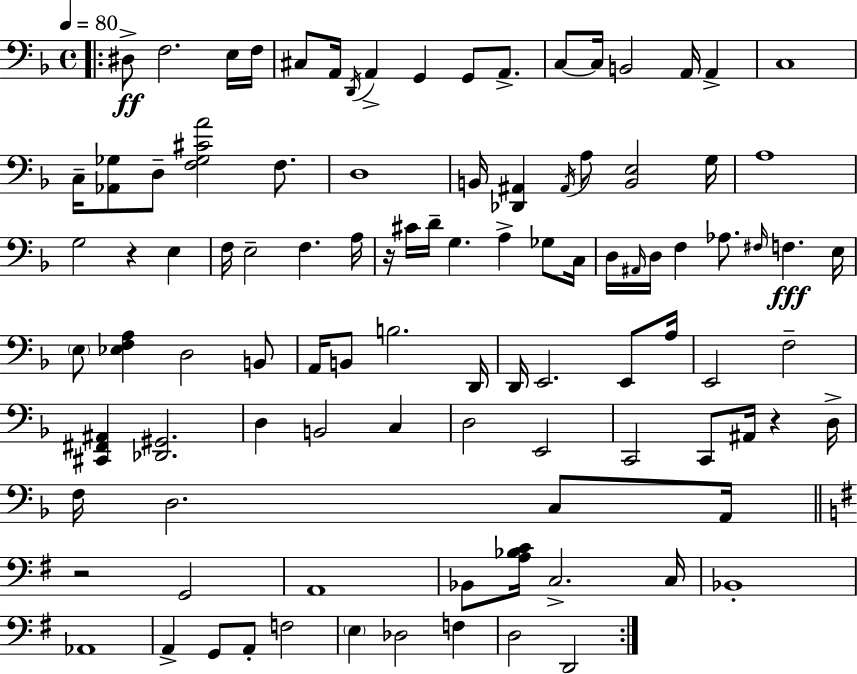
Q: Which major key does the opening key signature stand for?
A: F major